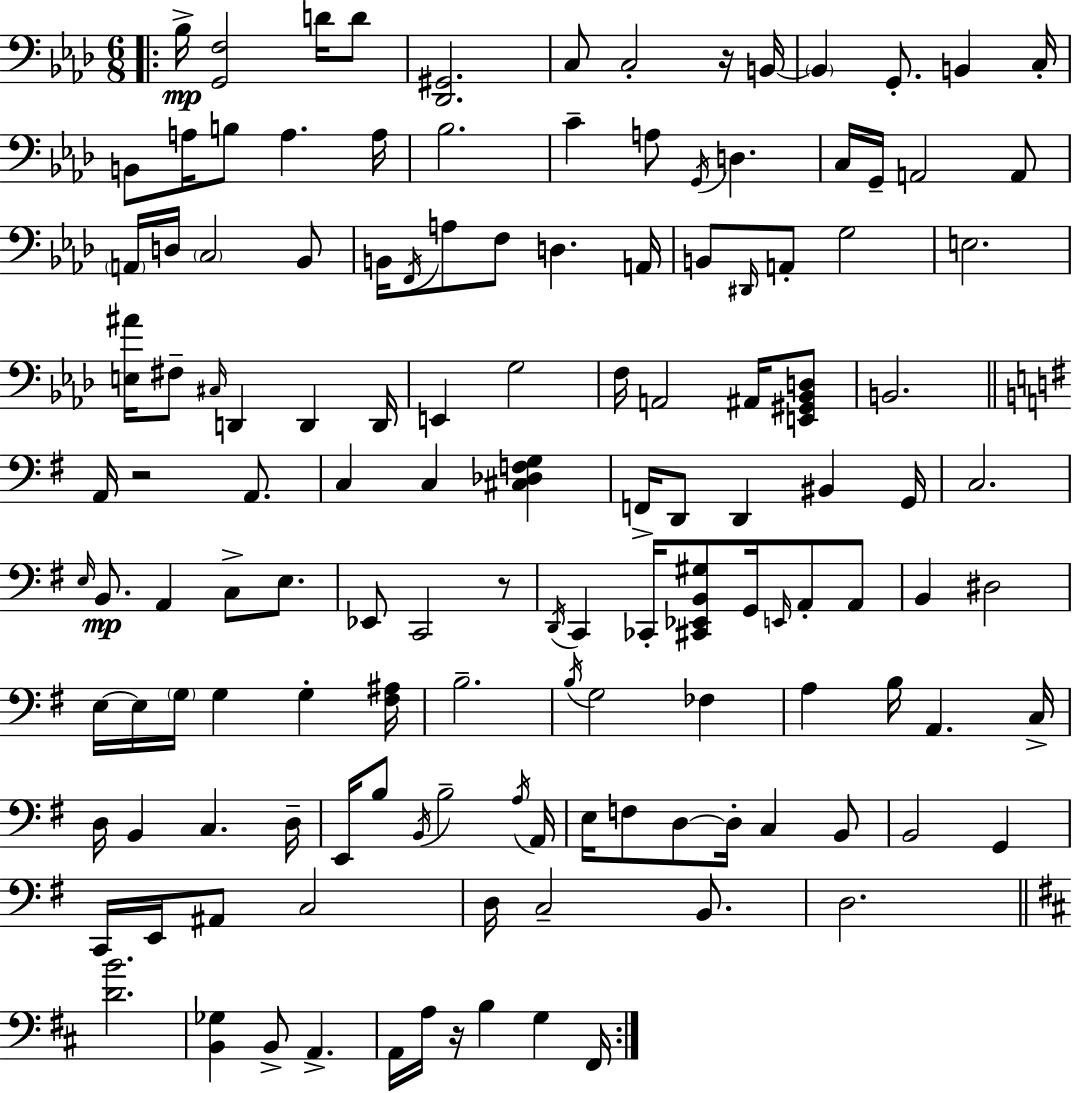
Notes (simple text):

Bb3/s [G2,F3]/h D4/s D4/e [Db2,G#2]/h. C3/e C3/h R/s B2/s B2/q G2/e. B2/q C3/s B2/e A3/s B3/e A3/q. A3/s Bb3/h. C4/q A3/e {G2/s} D3/q. C3/s G2/s A2/h A2/e A2/s D3/s C3/h Bb2/e B2/s {F2/s} A3/e F3/e D3/q. A2/s B2/e {D#2/s} A2/e G3/h E3/h. [E3,A#4]/s F#3/e {C#3/s} D2/q D2/q D2/s E2/q G3/h F3/s A2/h A#2/s [E2,G#2,Bb2,D3]/e B2/h. A2/s R/h A2/e. C3/q C3/q [C#3,Db3,F3,G3]/q F2/s D2/e D2/q B#2/q G2/s C3/h. {E3/s} B2/e. A2/q C3/e E3/e. Eb2/e C2/h R/e {D2/s} C2/q Cb2/s [C#2,Eb2,B2,G#3]/e G2/s {E2/s} A2/e A2/e B2/q D#3/h E3/s E3/s G3/s G3/q G3/q [F#3,A#3]/s B3/h. {B3/s} G3/h Fb3/q A3/q B3/s A2/q. C3/s D3/s B2/q C3/q. D3/s E2/s B3/e {B2/s} B3/h {A3/s} A2/s E3/s F3/e D3/e D3/s C3/q B2/e B2/h G2/q C2/s E2/s A#2/e C3/h D3/s C3/h B2/e. D3/h. [D4,B4]/h. [B2,Gb3]/q B2/e A2/q. A2/s A3/s R/s B3/q G3/q F#2/s